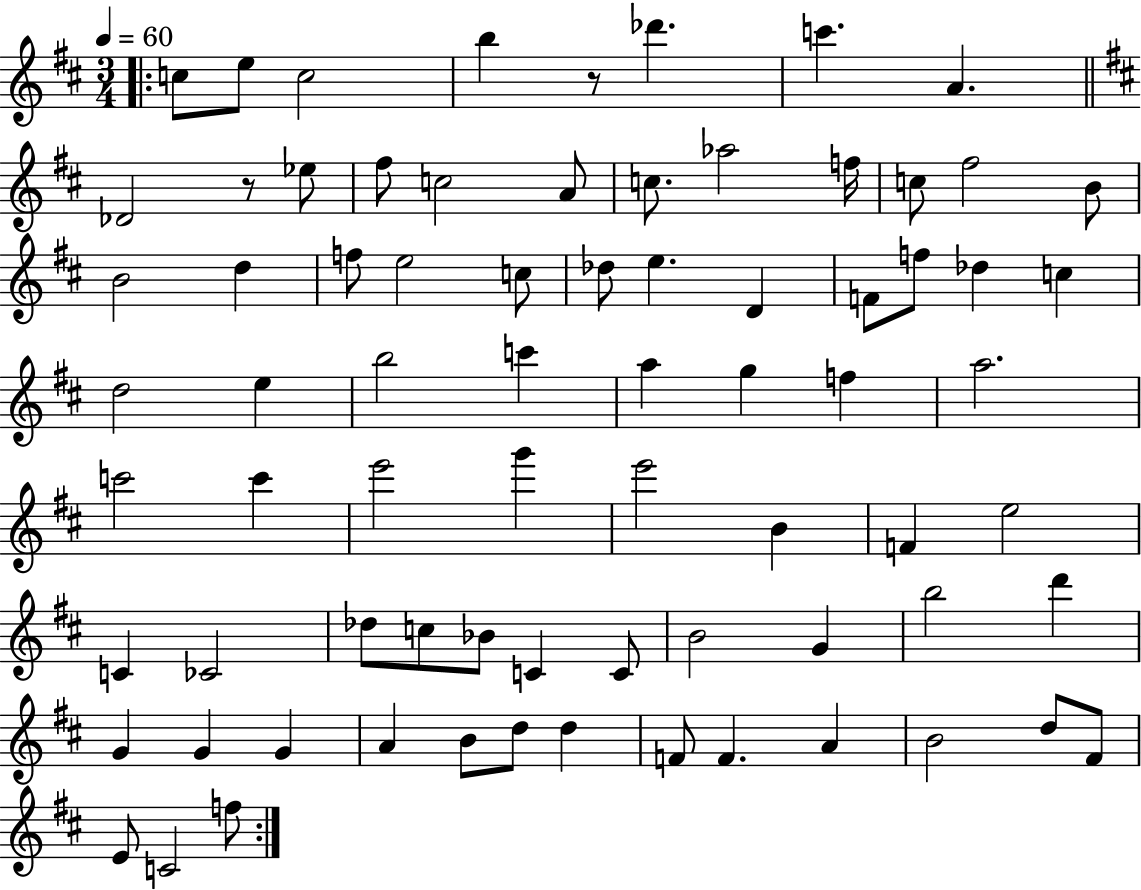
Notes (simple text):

C5/e E5/e C5/h B5/q R/e Db6/q. C6/q. A4/q. Db4/h R/e Eb5/e F#5/e C5/h A4/e C5/e. Ab5/h F5/s C5/e F#5/h B4/e B4/h D5/q F5/e E5/h C5/e Db5/e E5/q. D4/q F4/e F5/e Db5/q C5/q D5/h E5/q B5/h C6/q A5/q G5/q F5/q A5/h. C6/h C6/q E6/h G6/q E6/h B4/q F4/q E5/h C4/q Cb4/h Db5/e C5/e Bb4/e C4/q C4/e B4/h G4/q B5/h D6/q G4/q G4/q G4/q A4/q B4/e D5/e D5/q F4/e F4/q. A4/q B4/h D5/e F#4/e E4/e C4/h F5/e